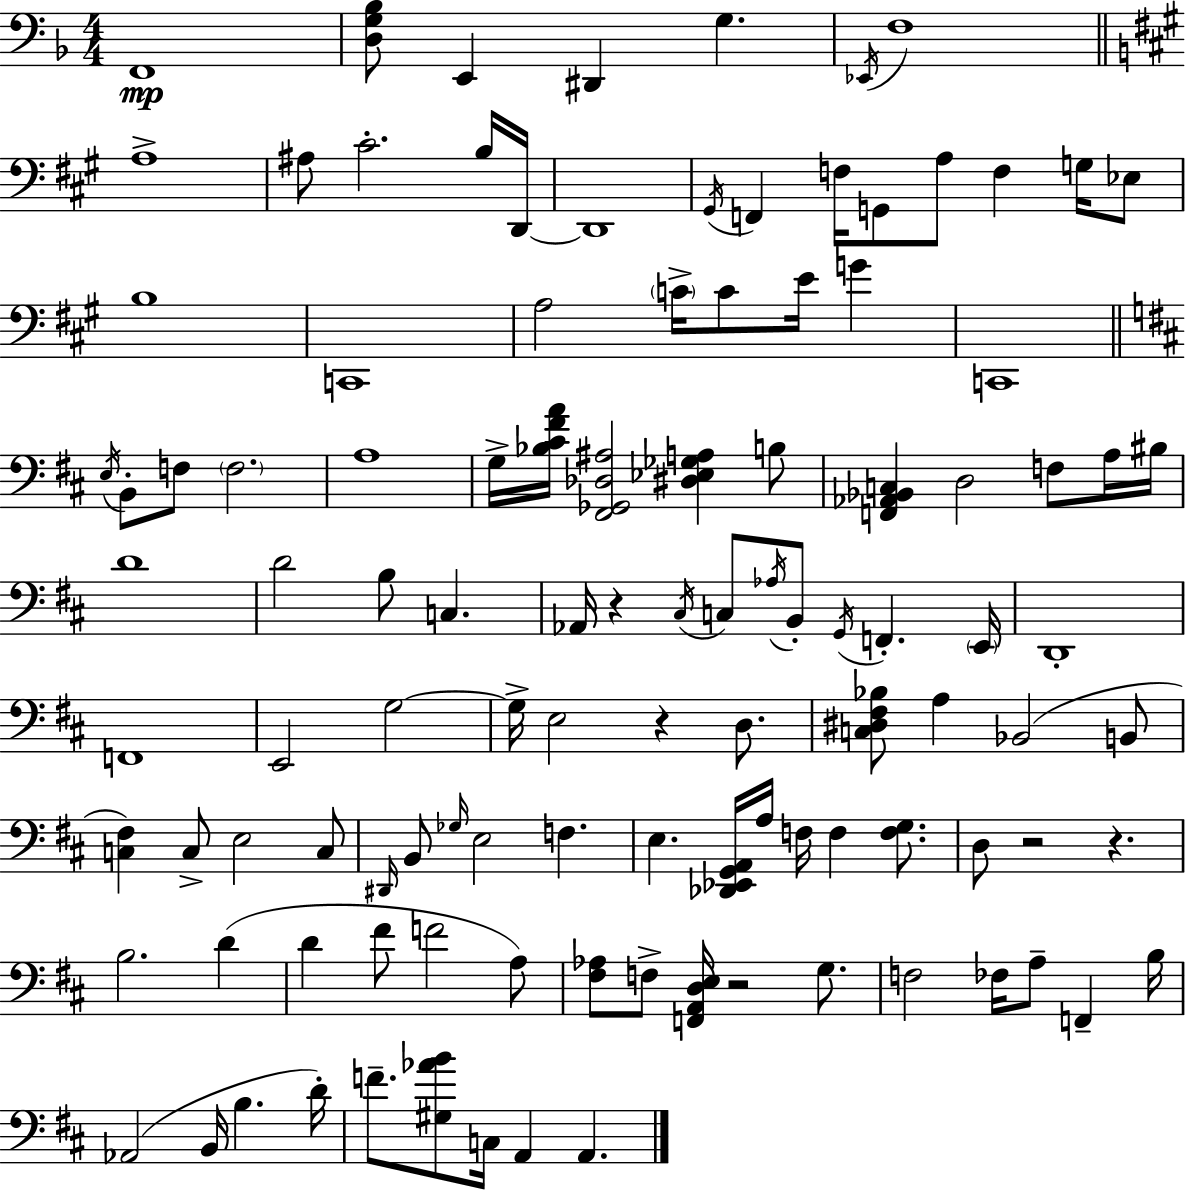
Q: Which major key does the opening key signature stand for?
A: F major